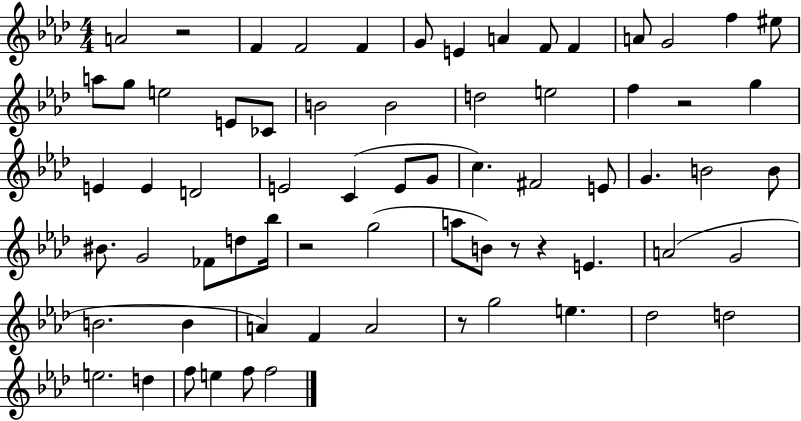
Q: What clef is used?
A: treble